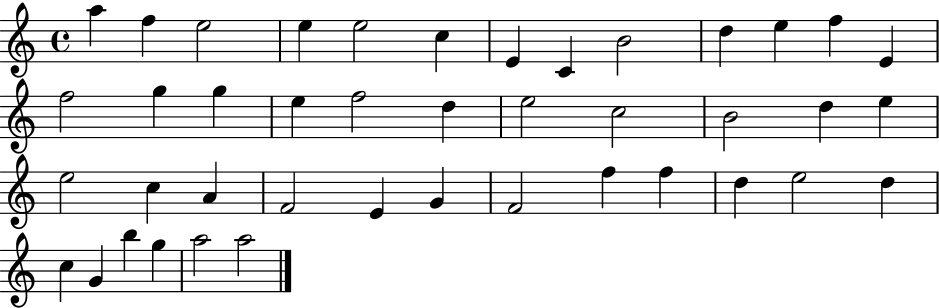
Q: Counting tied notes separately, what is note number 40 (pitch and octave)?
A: G5